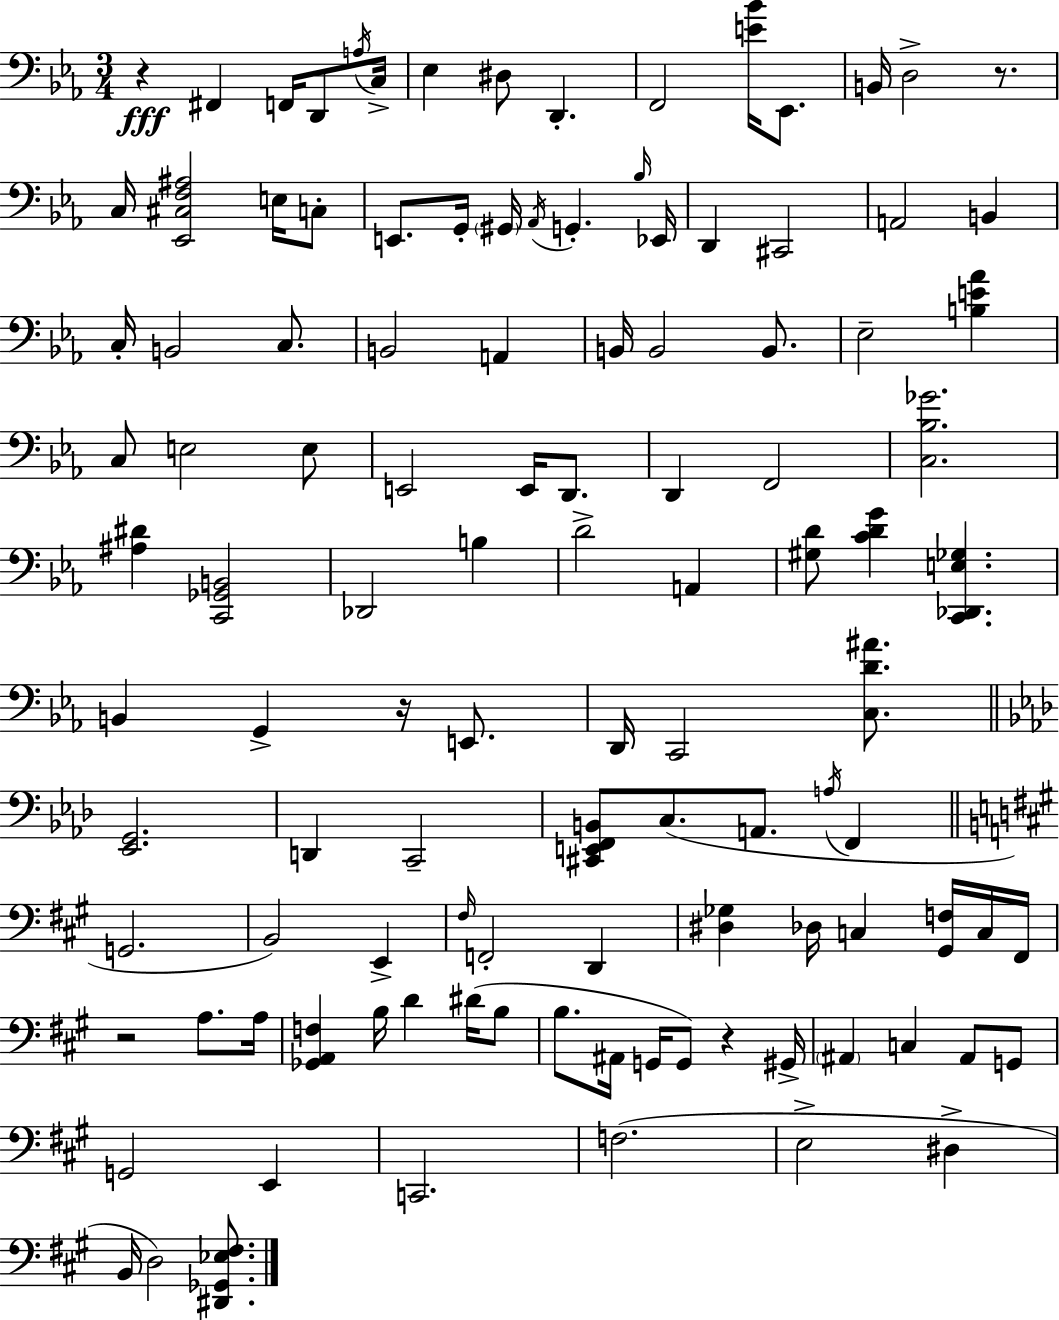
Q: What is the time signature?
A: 3/4